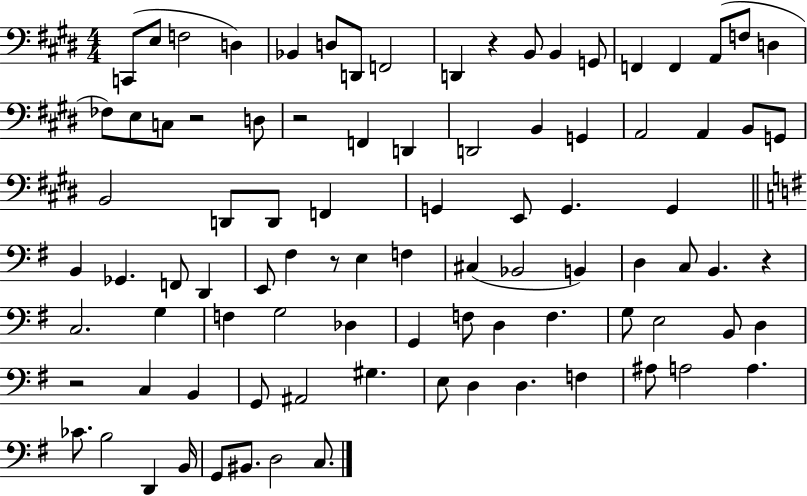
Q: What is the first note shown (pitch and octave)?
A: C2